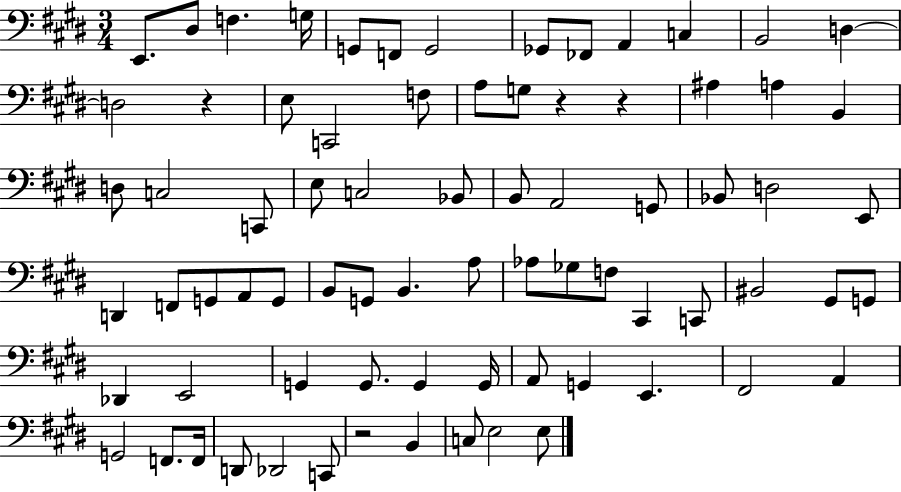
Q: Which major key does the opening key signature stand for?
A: E major